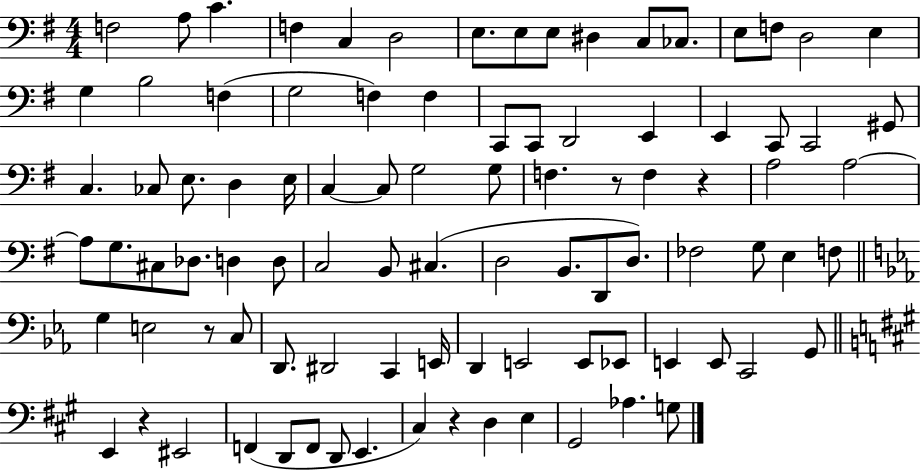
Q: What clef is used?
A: bass